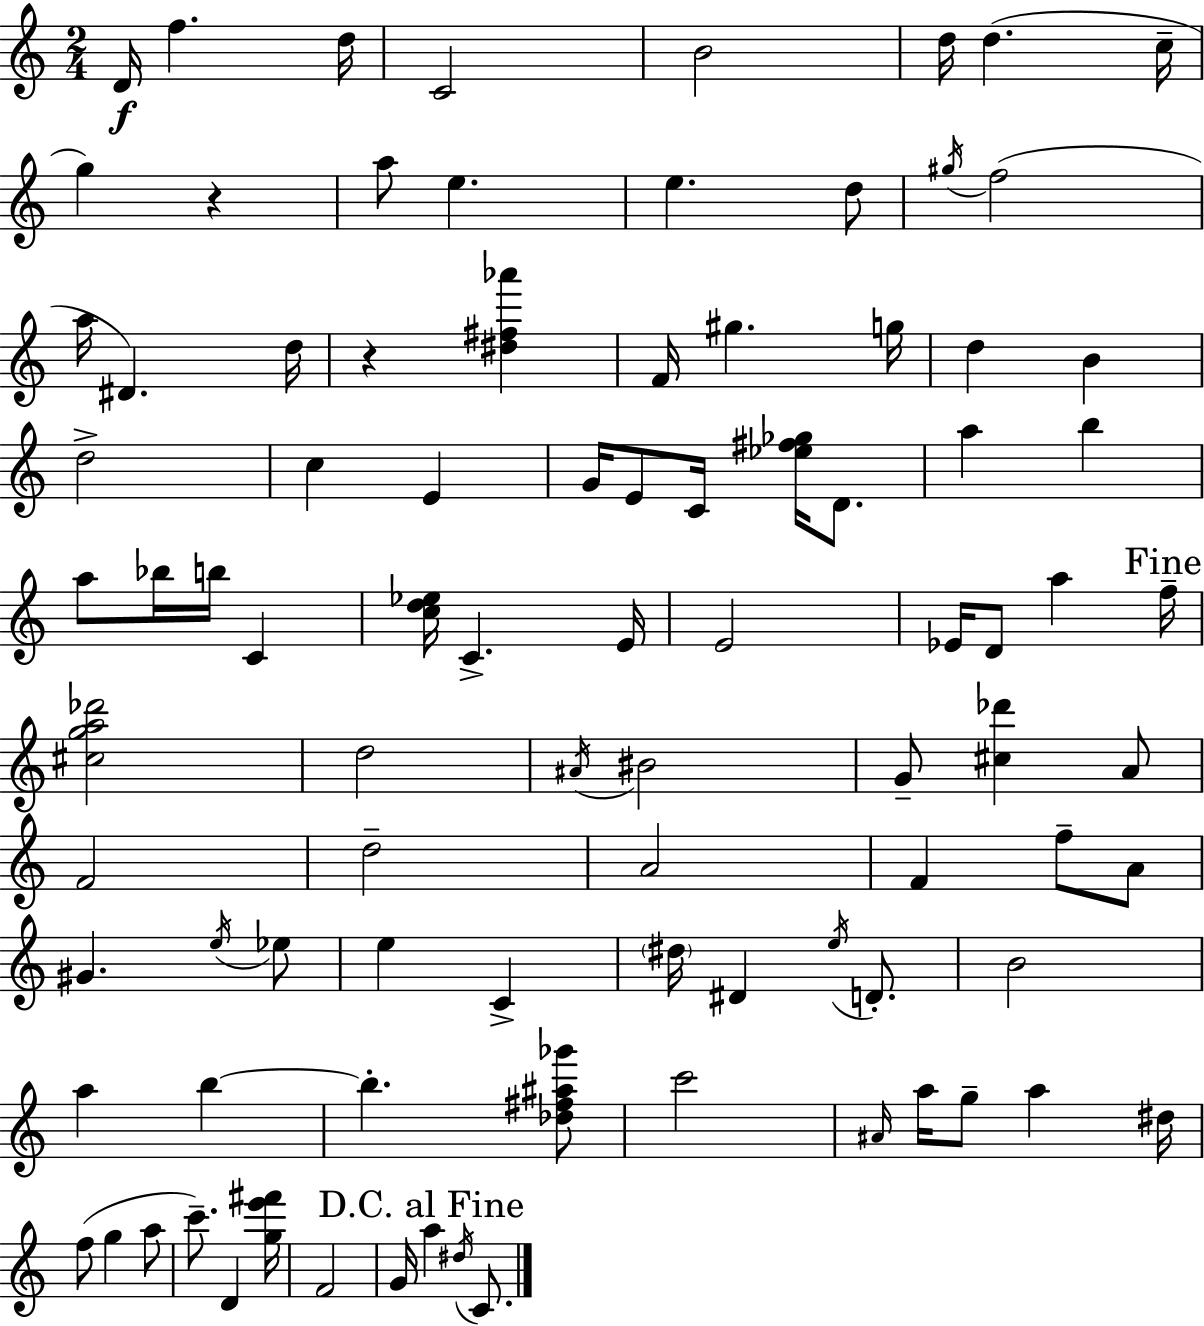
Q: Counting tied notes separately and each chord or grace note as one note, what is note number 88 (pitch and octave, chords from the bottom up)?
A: A5